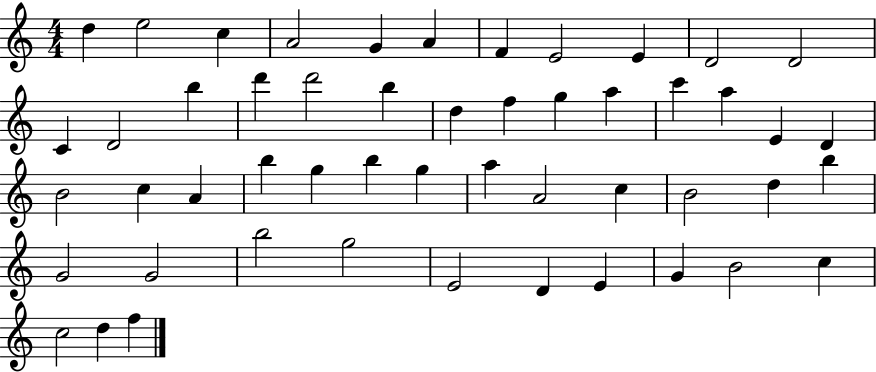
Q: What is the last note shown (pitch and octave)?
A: F5